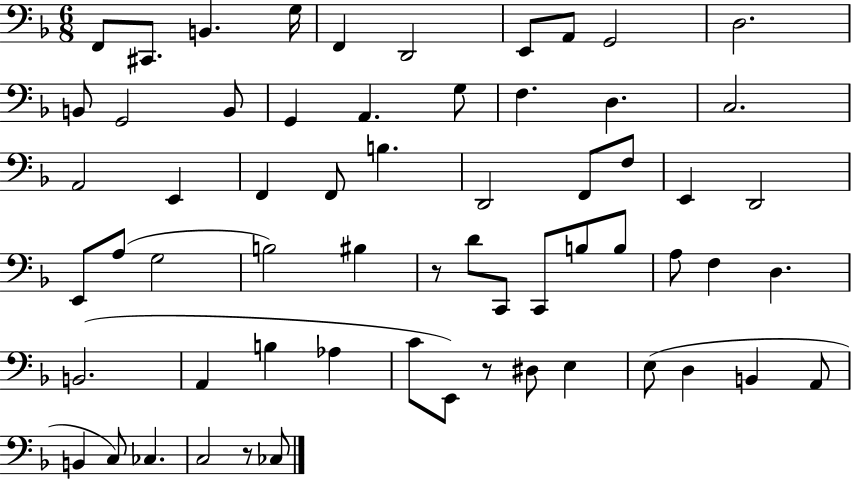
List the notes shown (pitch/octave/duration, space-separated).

F2/e C#2/e. B2/q. G3/s F2/q D2/h E2/e A2/e G2/h D3/h. B2/e G2/h B2/e G2/q A2/q. G3/e F3/q. D3/q. C3/h. A2/h E2/q F2/q F2/e B3/q. D2/h F2/e F3/e E2/q D2/h E2/e A3/e G3/h B3/h B#3/q R/e D4/e C2/e C2/e B3/e B3/e A3/e F3/q D3/q. B2/h. A2/q B3/q Ab3/q C4/e E2/e R/e D#3/e E3/q E3/e D3/q B2/q A2/e B2/q C3/e Cb3/q. C3/h R/e Cb3/e